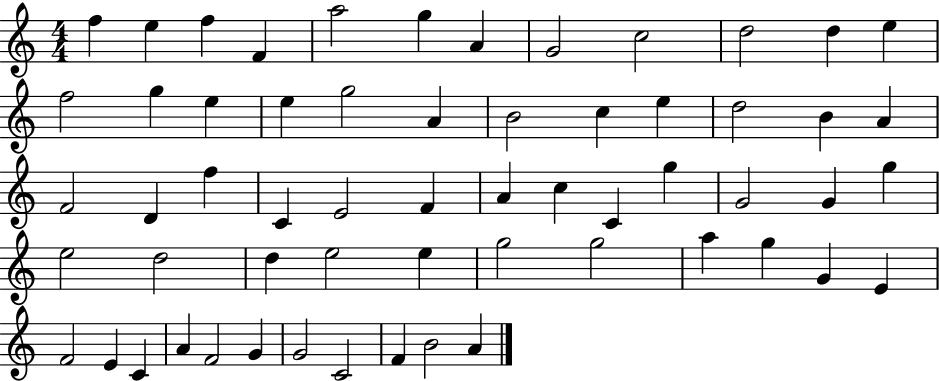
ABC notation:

X:1
T:
M:4/4
L:1/8
K:C
f2 e2 f2 F2 | a4 g2 A2 | G4 c4 | d4 d2 e2 |
f4 g2 e2 | e2 g4 A2 | B4 c2 e2 | d4 B2 A2 |
F4 D2 f2 | C2 E4 F2 | A2 c2 C2 g2 | G4 G2 g2 |
e4 d4 | d2 e4 e2 | g4 g4 | a2 g2 G2 E2 |
F4 E2 C2 | A2 F4 G2 | G4 C4 | F2 B4 A2 |]